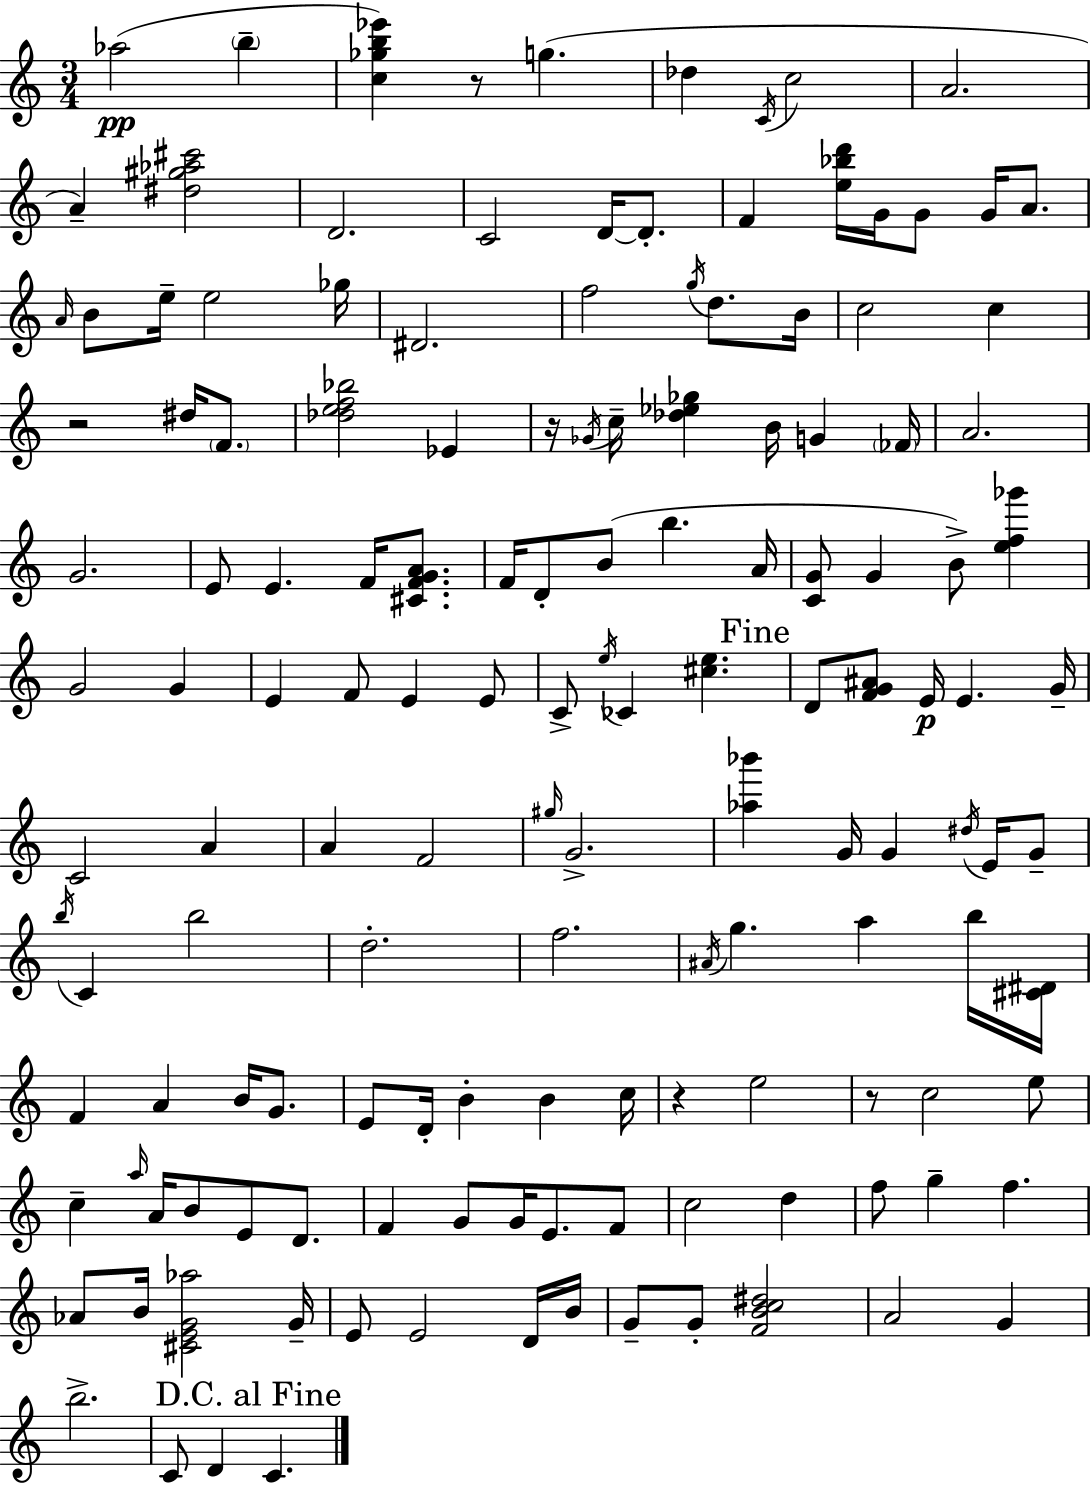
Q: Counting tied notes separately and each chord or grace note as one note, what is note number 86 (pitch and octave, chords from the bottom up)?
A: C4